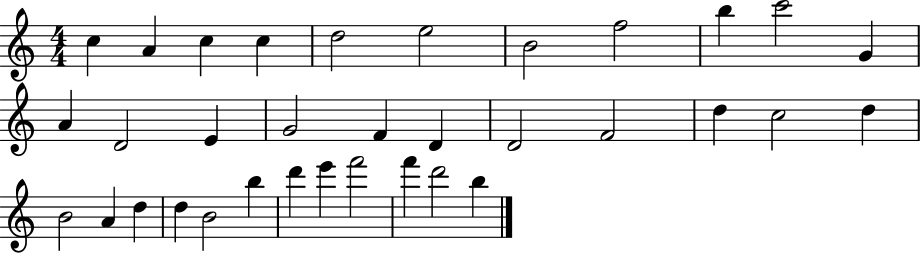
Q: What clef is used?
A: treble